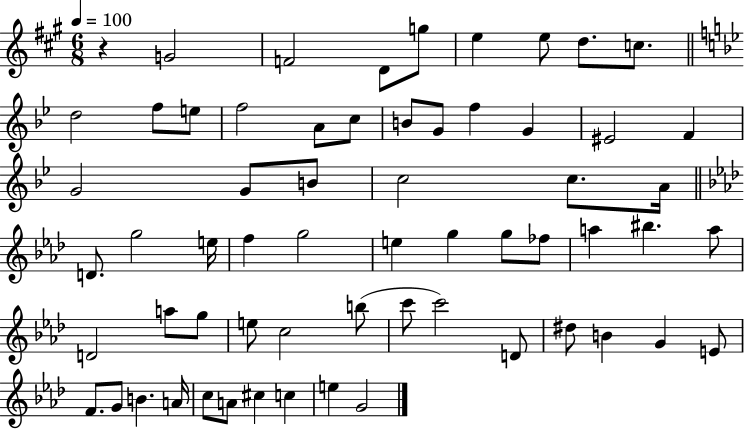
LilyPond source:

{
  \clef treble
  \numericTimeSignature
  \time 6/8
  \key a \major
  \tempo 4 = 100
  r4 g'2 | f'2 d'8 g''8 | e''4 e''8 d''8. c''8. | \bar "||" \break \key bes \major d''2 f''8 e''8 | f''2 a'8 c''8 | b'8 g'8 f''4 g'4 | eis'2 f'4 | \break g'2 g'8 b'8 | c''2 c''8. a'16 | \bar "||" \break \key f \minor d'8. g''2 e''16 | f''4 g''2 | e''4 g''4 g''8 fes''8 | a''4 bis''4. a''8 | \break d'2 a''8 g''8 | e''8 c''2 b''8( | c'''8 c'''2) d'8 | dis''8 b'4 g'4 e'8 | \break f'8. g'8 b'4. a'16 | c''8 a'8 cis''4 c''4 | e''4 g'2 | \bar "|."
}